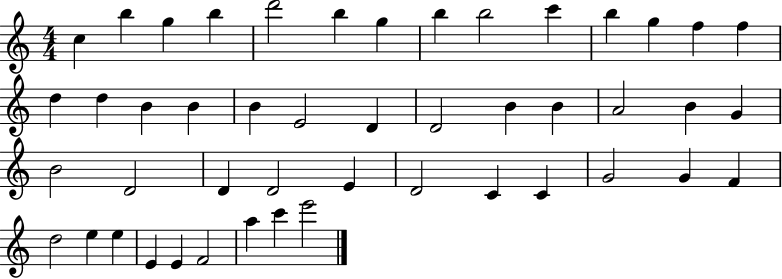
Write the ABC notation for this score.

X:1
T:
M:4/4
L:1/8
K:C
c2 b2 g2 b2 | d'4 b2 g2 | b2 b4 c'2 | b2 g2 f2 f2 |
d2 d2 B2 B2 | B2 E4 D2 | D4 B2 B2 | A4 B2 G2 |
B4 D4 | D2 D4 E2 | D4 C2 C2 | G4 G2 F2 |
d4 e2 e2 | E2 E2 F4 | a2 c'2 e'4 |]